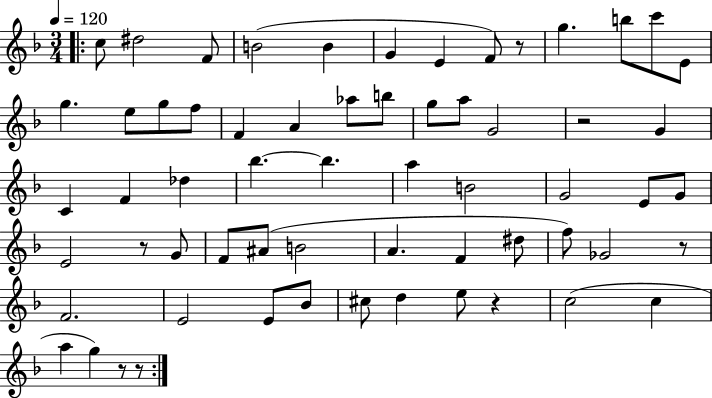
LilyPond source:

{
  \clef treble
  \numericTimeSignature
  \time 3/4
  \key f \major
  \tempo 4 = 120
  \repeat volta 2 { \bar ".|:" c''8 dis''2 f'8 | b'2( b'4 | g'4 e'4 f'8) r8 | g''4. b''8 c'''8 e'8 | \break g''4. e''8 g''8 f''8 | f'4 a'4 aes''8 b''8 | g''8 a''8 g'2 | r2 g'4 | \break c'4 f'4 des''4 | bes''4.~ bes''4. | a''4 b'2 | g'2 e'8 g'8 | \break e'2 r8 g'8 | f'8 ais'8( b'2 | a'4. f'4 dis''8 | f''8) ges'2 r8 | \break f'2. | e'2 e'8 bes'8 | cis''8 d''4 e''8 r4 | c''2( c''4 | \break a''4 g''4) r8 r8 | }
}